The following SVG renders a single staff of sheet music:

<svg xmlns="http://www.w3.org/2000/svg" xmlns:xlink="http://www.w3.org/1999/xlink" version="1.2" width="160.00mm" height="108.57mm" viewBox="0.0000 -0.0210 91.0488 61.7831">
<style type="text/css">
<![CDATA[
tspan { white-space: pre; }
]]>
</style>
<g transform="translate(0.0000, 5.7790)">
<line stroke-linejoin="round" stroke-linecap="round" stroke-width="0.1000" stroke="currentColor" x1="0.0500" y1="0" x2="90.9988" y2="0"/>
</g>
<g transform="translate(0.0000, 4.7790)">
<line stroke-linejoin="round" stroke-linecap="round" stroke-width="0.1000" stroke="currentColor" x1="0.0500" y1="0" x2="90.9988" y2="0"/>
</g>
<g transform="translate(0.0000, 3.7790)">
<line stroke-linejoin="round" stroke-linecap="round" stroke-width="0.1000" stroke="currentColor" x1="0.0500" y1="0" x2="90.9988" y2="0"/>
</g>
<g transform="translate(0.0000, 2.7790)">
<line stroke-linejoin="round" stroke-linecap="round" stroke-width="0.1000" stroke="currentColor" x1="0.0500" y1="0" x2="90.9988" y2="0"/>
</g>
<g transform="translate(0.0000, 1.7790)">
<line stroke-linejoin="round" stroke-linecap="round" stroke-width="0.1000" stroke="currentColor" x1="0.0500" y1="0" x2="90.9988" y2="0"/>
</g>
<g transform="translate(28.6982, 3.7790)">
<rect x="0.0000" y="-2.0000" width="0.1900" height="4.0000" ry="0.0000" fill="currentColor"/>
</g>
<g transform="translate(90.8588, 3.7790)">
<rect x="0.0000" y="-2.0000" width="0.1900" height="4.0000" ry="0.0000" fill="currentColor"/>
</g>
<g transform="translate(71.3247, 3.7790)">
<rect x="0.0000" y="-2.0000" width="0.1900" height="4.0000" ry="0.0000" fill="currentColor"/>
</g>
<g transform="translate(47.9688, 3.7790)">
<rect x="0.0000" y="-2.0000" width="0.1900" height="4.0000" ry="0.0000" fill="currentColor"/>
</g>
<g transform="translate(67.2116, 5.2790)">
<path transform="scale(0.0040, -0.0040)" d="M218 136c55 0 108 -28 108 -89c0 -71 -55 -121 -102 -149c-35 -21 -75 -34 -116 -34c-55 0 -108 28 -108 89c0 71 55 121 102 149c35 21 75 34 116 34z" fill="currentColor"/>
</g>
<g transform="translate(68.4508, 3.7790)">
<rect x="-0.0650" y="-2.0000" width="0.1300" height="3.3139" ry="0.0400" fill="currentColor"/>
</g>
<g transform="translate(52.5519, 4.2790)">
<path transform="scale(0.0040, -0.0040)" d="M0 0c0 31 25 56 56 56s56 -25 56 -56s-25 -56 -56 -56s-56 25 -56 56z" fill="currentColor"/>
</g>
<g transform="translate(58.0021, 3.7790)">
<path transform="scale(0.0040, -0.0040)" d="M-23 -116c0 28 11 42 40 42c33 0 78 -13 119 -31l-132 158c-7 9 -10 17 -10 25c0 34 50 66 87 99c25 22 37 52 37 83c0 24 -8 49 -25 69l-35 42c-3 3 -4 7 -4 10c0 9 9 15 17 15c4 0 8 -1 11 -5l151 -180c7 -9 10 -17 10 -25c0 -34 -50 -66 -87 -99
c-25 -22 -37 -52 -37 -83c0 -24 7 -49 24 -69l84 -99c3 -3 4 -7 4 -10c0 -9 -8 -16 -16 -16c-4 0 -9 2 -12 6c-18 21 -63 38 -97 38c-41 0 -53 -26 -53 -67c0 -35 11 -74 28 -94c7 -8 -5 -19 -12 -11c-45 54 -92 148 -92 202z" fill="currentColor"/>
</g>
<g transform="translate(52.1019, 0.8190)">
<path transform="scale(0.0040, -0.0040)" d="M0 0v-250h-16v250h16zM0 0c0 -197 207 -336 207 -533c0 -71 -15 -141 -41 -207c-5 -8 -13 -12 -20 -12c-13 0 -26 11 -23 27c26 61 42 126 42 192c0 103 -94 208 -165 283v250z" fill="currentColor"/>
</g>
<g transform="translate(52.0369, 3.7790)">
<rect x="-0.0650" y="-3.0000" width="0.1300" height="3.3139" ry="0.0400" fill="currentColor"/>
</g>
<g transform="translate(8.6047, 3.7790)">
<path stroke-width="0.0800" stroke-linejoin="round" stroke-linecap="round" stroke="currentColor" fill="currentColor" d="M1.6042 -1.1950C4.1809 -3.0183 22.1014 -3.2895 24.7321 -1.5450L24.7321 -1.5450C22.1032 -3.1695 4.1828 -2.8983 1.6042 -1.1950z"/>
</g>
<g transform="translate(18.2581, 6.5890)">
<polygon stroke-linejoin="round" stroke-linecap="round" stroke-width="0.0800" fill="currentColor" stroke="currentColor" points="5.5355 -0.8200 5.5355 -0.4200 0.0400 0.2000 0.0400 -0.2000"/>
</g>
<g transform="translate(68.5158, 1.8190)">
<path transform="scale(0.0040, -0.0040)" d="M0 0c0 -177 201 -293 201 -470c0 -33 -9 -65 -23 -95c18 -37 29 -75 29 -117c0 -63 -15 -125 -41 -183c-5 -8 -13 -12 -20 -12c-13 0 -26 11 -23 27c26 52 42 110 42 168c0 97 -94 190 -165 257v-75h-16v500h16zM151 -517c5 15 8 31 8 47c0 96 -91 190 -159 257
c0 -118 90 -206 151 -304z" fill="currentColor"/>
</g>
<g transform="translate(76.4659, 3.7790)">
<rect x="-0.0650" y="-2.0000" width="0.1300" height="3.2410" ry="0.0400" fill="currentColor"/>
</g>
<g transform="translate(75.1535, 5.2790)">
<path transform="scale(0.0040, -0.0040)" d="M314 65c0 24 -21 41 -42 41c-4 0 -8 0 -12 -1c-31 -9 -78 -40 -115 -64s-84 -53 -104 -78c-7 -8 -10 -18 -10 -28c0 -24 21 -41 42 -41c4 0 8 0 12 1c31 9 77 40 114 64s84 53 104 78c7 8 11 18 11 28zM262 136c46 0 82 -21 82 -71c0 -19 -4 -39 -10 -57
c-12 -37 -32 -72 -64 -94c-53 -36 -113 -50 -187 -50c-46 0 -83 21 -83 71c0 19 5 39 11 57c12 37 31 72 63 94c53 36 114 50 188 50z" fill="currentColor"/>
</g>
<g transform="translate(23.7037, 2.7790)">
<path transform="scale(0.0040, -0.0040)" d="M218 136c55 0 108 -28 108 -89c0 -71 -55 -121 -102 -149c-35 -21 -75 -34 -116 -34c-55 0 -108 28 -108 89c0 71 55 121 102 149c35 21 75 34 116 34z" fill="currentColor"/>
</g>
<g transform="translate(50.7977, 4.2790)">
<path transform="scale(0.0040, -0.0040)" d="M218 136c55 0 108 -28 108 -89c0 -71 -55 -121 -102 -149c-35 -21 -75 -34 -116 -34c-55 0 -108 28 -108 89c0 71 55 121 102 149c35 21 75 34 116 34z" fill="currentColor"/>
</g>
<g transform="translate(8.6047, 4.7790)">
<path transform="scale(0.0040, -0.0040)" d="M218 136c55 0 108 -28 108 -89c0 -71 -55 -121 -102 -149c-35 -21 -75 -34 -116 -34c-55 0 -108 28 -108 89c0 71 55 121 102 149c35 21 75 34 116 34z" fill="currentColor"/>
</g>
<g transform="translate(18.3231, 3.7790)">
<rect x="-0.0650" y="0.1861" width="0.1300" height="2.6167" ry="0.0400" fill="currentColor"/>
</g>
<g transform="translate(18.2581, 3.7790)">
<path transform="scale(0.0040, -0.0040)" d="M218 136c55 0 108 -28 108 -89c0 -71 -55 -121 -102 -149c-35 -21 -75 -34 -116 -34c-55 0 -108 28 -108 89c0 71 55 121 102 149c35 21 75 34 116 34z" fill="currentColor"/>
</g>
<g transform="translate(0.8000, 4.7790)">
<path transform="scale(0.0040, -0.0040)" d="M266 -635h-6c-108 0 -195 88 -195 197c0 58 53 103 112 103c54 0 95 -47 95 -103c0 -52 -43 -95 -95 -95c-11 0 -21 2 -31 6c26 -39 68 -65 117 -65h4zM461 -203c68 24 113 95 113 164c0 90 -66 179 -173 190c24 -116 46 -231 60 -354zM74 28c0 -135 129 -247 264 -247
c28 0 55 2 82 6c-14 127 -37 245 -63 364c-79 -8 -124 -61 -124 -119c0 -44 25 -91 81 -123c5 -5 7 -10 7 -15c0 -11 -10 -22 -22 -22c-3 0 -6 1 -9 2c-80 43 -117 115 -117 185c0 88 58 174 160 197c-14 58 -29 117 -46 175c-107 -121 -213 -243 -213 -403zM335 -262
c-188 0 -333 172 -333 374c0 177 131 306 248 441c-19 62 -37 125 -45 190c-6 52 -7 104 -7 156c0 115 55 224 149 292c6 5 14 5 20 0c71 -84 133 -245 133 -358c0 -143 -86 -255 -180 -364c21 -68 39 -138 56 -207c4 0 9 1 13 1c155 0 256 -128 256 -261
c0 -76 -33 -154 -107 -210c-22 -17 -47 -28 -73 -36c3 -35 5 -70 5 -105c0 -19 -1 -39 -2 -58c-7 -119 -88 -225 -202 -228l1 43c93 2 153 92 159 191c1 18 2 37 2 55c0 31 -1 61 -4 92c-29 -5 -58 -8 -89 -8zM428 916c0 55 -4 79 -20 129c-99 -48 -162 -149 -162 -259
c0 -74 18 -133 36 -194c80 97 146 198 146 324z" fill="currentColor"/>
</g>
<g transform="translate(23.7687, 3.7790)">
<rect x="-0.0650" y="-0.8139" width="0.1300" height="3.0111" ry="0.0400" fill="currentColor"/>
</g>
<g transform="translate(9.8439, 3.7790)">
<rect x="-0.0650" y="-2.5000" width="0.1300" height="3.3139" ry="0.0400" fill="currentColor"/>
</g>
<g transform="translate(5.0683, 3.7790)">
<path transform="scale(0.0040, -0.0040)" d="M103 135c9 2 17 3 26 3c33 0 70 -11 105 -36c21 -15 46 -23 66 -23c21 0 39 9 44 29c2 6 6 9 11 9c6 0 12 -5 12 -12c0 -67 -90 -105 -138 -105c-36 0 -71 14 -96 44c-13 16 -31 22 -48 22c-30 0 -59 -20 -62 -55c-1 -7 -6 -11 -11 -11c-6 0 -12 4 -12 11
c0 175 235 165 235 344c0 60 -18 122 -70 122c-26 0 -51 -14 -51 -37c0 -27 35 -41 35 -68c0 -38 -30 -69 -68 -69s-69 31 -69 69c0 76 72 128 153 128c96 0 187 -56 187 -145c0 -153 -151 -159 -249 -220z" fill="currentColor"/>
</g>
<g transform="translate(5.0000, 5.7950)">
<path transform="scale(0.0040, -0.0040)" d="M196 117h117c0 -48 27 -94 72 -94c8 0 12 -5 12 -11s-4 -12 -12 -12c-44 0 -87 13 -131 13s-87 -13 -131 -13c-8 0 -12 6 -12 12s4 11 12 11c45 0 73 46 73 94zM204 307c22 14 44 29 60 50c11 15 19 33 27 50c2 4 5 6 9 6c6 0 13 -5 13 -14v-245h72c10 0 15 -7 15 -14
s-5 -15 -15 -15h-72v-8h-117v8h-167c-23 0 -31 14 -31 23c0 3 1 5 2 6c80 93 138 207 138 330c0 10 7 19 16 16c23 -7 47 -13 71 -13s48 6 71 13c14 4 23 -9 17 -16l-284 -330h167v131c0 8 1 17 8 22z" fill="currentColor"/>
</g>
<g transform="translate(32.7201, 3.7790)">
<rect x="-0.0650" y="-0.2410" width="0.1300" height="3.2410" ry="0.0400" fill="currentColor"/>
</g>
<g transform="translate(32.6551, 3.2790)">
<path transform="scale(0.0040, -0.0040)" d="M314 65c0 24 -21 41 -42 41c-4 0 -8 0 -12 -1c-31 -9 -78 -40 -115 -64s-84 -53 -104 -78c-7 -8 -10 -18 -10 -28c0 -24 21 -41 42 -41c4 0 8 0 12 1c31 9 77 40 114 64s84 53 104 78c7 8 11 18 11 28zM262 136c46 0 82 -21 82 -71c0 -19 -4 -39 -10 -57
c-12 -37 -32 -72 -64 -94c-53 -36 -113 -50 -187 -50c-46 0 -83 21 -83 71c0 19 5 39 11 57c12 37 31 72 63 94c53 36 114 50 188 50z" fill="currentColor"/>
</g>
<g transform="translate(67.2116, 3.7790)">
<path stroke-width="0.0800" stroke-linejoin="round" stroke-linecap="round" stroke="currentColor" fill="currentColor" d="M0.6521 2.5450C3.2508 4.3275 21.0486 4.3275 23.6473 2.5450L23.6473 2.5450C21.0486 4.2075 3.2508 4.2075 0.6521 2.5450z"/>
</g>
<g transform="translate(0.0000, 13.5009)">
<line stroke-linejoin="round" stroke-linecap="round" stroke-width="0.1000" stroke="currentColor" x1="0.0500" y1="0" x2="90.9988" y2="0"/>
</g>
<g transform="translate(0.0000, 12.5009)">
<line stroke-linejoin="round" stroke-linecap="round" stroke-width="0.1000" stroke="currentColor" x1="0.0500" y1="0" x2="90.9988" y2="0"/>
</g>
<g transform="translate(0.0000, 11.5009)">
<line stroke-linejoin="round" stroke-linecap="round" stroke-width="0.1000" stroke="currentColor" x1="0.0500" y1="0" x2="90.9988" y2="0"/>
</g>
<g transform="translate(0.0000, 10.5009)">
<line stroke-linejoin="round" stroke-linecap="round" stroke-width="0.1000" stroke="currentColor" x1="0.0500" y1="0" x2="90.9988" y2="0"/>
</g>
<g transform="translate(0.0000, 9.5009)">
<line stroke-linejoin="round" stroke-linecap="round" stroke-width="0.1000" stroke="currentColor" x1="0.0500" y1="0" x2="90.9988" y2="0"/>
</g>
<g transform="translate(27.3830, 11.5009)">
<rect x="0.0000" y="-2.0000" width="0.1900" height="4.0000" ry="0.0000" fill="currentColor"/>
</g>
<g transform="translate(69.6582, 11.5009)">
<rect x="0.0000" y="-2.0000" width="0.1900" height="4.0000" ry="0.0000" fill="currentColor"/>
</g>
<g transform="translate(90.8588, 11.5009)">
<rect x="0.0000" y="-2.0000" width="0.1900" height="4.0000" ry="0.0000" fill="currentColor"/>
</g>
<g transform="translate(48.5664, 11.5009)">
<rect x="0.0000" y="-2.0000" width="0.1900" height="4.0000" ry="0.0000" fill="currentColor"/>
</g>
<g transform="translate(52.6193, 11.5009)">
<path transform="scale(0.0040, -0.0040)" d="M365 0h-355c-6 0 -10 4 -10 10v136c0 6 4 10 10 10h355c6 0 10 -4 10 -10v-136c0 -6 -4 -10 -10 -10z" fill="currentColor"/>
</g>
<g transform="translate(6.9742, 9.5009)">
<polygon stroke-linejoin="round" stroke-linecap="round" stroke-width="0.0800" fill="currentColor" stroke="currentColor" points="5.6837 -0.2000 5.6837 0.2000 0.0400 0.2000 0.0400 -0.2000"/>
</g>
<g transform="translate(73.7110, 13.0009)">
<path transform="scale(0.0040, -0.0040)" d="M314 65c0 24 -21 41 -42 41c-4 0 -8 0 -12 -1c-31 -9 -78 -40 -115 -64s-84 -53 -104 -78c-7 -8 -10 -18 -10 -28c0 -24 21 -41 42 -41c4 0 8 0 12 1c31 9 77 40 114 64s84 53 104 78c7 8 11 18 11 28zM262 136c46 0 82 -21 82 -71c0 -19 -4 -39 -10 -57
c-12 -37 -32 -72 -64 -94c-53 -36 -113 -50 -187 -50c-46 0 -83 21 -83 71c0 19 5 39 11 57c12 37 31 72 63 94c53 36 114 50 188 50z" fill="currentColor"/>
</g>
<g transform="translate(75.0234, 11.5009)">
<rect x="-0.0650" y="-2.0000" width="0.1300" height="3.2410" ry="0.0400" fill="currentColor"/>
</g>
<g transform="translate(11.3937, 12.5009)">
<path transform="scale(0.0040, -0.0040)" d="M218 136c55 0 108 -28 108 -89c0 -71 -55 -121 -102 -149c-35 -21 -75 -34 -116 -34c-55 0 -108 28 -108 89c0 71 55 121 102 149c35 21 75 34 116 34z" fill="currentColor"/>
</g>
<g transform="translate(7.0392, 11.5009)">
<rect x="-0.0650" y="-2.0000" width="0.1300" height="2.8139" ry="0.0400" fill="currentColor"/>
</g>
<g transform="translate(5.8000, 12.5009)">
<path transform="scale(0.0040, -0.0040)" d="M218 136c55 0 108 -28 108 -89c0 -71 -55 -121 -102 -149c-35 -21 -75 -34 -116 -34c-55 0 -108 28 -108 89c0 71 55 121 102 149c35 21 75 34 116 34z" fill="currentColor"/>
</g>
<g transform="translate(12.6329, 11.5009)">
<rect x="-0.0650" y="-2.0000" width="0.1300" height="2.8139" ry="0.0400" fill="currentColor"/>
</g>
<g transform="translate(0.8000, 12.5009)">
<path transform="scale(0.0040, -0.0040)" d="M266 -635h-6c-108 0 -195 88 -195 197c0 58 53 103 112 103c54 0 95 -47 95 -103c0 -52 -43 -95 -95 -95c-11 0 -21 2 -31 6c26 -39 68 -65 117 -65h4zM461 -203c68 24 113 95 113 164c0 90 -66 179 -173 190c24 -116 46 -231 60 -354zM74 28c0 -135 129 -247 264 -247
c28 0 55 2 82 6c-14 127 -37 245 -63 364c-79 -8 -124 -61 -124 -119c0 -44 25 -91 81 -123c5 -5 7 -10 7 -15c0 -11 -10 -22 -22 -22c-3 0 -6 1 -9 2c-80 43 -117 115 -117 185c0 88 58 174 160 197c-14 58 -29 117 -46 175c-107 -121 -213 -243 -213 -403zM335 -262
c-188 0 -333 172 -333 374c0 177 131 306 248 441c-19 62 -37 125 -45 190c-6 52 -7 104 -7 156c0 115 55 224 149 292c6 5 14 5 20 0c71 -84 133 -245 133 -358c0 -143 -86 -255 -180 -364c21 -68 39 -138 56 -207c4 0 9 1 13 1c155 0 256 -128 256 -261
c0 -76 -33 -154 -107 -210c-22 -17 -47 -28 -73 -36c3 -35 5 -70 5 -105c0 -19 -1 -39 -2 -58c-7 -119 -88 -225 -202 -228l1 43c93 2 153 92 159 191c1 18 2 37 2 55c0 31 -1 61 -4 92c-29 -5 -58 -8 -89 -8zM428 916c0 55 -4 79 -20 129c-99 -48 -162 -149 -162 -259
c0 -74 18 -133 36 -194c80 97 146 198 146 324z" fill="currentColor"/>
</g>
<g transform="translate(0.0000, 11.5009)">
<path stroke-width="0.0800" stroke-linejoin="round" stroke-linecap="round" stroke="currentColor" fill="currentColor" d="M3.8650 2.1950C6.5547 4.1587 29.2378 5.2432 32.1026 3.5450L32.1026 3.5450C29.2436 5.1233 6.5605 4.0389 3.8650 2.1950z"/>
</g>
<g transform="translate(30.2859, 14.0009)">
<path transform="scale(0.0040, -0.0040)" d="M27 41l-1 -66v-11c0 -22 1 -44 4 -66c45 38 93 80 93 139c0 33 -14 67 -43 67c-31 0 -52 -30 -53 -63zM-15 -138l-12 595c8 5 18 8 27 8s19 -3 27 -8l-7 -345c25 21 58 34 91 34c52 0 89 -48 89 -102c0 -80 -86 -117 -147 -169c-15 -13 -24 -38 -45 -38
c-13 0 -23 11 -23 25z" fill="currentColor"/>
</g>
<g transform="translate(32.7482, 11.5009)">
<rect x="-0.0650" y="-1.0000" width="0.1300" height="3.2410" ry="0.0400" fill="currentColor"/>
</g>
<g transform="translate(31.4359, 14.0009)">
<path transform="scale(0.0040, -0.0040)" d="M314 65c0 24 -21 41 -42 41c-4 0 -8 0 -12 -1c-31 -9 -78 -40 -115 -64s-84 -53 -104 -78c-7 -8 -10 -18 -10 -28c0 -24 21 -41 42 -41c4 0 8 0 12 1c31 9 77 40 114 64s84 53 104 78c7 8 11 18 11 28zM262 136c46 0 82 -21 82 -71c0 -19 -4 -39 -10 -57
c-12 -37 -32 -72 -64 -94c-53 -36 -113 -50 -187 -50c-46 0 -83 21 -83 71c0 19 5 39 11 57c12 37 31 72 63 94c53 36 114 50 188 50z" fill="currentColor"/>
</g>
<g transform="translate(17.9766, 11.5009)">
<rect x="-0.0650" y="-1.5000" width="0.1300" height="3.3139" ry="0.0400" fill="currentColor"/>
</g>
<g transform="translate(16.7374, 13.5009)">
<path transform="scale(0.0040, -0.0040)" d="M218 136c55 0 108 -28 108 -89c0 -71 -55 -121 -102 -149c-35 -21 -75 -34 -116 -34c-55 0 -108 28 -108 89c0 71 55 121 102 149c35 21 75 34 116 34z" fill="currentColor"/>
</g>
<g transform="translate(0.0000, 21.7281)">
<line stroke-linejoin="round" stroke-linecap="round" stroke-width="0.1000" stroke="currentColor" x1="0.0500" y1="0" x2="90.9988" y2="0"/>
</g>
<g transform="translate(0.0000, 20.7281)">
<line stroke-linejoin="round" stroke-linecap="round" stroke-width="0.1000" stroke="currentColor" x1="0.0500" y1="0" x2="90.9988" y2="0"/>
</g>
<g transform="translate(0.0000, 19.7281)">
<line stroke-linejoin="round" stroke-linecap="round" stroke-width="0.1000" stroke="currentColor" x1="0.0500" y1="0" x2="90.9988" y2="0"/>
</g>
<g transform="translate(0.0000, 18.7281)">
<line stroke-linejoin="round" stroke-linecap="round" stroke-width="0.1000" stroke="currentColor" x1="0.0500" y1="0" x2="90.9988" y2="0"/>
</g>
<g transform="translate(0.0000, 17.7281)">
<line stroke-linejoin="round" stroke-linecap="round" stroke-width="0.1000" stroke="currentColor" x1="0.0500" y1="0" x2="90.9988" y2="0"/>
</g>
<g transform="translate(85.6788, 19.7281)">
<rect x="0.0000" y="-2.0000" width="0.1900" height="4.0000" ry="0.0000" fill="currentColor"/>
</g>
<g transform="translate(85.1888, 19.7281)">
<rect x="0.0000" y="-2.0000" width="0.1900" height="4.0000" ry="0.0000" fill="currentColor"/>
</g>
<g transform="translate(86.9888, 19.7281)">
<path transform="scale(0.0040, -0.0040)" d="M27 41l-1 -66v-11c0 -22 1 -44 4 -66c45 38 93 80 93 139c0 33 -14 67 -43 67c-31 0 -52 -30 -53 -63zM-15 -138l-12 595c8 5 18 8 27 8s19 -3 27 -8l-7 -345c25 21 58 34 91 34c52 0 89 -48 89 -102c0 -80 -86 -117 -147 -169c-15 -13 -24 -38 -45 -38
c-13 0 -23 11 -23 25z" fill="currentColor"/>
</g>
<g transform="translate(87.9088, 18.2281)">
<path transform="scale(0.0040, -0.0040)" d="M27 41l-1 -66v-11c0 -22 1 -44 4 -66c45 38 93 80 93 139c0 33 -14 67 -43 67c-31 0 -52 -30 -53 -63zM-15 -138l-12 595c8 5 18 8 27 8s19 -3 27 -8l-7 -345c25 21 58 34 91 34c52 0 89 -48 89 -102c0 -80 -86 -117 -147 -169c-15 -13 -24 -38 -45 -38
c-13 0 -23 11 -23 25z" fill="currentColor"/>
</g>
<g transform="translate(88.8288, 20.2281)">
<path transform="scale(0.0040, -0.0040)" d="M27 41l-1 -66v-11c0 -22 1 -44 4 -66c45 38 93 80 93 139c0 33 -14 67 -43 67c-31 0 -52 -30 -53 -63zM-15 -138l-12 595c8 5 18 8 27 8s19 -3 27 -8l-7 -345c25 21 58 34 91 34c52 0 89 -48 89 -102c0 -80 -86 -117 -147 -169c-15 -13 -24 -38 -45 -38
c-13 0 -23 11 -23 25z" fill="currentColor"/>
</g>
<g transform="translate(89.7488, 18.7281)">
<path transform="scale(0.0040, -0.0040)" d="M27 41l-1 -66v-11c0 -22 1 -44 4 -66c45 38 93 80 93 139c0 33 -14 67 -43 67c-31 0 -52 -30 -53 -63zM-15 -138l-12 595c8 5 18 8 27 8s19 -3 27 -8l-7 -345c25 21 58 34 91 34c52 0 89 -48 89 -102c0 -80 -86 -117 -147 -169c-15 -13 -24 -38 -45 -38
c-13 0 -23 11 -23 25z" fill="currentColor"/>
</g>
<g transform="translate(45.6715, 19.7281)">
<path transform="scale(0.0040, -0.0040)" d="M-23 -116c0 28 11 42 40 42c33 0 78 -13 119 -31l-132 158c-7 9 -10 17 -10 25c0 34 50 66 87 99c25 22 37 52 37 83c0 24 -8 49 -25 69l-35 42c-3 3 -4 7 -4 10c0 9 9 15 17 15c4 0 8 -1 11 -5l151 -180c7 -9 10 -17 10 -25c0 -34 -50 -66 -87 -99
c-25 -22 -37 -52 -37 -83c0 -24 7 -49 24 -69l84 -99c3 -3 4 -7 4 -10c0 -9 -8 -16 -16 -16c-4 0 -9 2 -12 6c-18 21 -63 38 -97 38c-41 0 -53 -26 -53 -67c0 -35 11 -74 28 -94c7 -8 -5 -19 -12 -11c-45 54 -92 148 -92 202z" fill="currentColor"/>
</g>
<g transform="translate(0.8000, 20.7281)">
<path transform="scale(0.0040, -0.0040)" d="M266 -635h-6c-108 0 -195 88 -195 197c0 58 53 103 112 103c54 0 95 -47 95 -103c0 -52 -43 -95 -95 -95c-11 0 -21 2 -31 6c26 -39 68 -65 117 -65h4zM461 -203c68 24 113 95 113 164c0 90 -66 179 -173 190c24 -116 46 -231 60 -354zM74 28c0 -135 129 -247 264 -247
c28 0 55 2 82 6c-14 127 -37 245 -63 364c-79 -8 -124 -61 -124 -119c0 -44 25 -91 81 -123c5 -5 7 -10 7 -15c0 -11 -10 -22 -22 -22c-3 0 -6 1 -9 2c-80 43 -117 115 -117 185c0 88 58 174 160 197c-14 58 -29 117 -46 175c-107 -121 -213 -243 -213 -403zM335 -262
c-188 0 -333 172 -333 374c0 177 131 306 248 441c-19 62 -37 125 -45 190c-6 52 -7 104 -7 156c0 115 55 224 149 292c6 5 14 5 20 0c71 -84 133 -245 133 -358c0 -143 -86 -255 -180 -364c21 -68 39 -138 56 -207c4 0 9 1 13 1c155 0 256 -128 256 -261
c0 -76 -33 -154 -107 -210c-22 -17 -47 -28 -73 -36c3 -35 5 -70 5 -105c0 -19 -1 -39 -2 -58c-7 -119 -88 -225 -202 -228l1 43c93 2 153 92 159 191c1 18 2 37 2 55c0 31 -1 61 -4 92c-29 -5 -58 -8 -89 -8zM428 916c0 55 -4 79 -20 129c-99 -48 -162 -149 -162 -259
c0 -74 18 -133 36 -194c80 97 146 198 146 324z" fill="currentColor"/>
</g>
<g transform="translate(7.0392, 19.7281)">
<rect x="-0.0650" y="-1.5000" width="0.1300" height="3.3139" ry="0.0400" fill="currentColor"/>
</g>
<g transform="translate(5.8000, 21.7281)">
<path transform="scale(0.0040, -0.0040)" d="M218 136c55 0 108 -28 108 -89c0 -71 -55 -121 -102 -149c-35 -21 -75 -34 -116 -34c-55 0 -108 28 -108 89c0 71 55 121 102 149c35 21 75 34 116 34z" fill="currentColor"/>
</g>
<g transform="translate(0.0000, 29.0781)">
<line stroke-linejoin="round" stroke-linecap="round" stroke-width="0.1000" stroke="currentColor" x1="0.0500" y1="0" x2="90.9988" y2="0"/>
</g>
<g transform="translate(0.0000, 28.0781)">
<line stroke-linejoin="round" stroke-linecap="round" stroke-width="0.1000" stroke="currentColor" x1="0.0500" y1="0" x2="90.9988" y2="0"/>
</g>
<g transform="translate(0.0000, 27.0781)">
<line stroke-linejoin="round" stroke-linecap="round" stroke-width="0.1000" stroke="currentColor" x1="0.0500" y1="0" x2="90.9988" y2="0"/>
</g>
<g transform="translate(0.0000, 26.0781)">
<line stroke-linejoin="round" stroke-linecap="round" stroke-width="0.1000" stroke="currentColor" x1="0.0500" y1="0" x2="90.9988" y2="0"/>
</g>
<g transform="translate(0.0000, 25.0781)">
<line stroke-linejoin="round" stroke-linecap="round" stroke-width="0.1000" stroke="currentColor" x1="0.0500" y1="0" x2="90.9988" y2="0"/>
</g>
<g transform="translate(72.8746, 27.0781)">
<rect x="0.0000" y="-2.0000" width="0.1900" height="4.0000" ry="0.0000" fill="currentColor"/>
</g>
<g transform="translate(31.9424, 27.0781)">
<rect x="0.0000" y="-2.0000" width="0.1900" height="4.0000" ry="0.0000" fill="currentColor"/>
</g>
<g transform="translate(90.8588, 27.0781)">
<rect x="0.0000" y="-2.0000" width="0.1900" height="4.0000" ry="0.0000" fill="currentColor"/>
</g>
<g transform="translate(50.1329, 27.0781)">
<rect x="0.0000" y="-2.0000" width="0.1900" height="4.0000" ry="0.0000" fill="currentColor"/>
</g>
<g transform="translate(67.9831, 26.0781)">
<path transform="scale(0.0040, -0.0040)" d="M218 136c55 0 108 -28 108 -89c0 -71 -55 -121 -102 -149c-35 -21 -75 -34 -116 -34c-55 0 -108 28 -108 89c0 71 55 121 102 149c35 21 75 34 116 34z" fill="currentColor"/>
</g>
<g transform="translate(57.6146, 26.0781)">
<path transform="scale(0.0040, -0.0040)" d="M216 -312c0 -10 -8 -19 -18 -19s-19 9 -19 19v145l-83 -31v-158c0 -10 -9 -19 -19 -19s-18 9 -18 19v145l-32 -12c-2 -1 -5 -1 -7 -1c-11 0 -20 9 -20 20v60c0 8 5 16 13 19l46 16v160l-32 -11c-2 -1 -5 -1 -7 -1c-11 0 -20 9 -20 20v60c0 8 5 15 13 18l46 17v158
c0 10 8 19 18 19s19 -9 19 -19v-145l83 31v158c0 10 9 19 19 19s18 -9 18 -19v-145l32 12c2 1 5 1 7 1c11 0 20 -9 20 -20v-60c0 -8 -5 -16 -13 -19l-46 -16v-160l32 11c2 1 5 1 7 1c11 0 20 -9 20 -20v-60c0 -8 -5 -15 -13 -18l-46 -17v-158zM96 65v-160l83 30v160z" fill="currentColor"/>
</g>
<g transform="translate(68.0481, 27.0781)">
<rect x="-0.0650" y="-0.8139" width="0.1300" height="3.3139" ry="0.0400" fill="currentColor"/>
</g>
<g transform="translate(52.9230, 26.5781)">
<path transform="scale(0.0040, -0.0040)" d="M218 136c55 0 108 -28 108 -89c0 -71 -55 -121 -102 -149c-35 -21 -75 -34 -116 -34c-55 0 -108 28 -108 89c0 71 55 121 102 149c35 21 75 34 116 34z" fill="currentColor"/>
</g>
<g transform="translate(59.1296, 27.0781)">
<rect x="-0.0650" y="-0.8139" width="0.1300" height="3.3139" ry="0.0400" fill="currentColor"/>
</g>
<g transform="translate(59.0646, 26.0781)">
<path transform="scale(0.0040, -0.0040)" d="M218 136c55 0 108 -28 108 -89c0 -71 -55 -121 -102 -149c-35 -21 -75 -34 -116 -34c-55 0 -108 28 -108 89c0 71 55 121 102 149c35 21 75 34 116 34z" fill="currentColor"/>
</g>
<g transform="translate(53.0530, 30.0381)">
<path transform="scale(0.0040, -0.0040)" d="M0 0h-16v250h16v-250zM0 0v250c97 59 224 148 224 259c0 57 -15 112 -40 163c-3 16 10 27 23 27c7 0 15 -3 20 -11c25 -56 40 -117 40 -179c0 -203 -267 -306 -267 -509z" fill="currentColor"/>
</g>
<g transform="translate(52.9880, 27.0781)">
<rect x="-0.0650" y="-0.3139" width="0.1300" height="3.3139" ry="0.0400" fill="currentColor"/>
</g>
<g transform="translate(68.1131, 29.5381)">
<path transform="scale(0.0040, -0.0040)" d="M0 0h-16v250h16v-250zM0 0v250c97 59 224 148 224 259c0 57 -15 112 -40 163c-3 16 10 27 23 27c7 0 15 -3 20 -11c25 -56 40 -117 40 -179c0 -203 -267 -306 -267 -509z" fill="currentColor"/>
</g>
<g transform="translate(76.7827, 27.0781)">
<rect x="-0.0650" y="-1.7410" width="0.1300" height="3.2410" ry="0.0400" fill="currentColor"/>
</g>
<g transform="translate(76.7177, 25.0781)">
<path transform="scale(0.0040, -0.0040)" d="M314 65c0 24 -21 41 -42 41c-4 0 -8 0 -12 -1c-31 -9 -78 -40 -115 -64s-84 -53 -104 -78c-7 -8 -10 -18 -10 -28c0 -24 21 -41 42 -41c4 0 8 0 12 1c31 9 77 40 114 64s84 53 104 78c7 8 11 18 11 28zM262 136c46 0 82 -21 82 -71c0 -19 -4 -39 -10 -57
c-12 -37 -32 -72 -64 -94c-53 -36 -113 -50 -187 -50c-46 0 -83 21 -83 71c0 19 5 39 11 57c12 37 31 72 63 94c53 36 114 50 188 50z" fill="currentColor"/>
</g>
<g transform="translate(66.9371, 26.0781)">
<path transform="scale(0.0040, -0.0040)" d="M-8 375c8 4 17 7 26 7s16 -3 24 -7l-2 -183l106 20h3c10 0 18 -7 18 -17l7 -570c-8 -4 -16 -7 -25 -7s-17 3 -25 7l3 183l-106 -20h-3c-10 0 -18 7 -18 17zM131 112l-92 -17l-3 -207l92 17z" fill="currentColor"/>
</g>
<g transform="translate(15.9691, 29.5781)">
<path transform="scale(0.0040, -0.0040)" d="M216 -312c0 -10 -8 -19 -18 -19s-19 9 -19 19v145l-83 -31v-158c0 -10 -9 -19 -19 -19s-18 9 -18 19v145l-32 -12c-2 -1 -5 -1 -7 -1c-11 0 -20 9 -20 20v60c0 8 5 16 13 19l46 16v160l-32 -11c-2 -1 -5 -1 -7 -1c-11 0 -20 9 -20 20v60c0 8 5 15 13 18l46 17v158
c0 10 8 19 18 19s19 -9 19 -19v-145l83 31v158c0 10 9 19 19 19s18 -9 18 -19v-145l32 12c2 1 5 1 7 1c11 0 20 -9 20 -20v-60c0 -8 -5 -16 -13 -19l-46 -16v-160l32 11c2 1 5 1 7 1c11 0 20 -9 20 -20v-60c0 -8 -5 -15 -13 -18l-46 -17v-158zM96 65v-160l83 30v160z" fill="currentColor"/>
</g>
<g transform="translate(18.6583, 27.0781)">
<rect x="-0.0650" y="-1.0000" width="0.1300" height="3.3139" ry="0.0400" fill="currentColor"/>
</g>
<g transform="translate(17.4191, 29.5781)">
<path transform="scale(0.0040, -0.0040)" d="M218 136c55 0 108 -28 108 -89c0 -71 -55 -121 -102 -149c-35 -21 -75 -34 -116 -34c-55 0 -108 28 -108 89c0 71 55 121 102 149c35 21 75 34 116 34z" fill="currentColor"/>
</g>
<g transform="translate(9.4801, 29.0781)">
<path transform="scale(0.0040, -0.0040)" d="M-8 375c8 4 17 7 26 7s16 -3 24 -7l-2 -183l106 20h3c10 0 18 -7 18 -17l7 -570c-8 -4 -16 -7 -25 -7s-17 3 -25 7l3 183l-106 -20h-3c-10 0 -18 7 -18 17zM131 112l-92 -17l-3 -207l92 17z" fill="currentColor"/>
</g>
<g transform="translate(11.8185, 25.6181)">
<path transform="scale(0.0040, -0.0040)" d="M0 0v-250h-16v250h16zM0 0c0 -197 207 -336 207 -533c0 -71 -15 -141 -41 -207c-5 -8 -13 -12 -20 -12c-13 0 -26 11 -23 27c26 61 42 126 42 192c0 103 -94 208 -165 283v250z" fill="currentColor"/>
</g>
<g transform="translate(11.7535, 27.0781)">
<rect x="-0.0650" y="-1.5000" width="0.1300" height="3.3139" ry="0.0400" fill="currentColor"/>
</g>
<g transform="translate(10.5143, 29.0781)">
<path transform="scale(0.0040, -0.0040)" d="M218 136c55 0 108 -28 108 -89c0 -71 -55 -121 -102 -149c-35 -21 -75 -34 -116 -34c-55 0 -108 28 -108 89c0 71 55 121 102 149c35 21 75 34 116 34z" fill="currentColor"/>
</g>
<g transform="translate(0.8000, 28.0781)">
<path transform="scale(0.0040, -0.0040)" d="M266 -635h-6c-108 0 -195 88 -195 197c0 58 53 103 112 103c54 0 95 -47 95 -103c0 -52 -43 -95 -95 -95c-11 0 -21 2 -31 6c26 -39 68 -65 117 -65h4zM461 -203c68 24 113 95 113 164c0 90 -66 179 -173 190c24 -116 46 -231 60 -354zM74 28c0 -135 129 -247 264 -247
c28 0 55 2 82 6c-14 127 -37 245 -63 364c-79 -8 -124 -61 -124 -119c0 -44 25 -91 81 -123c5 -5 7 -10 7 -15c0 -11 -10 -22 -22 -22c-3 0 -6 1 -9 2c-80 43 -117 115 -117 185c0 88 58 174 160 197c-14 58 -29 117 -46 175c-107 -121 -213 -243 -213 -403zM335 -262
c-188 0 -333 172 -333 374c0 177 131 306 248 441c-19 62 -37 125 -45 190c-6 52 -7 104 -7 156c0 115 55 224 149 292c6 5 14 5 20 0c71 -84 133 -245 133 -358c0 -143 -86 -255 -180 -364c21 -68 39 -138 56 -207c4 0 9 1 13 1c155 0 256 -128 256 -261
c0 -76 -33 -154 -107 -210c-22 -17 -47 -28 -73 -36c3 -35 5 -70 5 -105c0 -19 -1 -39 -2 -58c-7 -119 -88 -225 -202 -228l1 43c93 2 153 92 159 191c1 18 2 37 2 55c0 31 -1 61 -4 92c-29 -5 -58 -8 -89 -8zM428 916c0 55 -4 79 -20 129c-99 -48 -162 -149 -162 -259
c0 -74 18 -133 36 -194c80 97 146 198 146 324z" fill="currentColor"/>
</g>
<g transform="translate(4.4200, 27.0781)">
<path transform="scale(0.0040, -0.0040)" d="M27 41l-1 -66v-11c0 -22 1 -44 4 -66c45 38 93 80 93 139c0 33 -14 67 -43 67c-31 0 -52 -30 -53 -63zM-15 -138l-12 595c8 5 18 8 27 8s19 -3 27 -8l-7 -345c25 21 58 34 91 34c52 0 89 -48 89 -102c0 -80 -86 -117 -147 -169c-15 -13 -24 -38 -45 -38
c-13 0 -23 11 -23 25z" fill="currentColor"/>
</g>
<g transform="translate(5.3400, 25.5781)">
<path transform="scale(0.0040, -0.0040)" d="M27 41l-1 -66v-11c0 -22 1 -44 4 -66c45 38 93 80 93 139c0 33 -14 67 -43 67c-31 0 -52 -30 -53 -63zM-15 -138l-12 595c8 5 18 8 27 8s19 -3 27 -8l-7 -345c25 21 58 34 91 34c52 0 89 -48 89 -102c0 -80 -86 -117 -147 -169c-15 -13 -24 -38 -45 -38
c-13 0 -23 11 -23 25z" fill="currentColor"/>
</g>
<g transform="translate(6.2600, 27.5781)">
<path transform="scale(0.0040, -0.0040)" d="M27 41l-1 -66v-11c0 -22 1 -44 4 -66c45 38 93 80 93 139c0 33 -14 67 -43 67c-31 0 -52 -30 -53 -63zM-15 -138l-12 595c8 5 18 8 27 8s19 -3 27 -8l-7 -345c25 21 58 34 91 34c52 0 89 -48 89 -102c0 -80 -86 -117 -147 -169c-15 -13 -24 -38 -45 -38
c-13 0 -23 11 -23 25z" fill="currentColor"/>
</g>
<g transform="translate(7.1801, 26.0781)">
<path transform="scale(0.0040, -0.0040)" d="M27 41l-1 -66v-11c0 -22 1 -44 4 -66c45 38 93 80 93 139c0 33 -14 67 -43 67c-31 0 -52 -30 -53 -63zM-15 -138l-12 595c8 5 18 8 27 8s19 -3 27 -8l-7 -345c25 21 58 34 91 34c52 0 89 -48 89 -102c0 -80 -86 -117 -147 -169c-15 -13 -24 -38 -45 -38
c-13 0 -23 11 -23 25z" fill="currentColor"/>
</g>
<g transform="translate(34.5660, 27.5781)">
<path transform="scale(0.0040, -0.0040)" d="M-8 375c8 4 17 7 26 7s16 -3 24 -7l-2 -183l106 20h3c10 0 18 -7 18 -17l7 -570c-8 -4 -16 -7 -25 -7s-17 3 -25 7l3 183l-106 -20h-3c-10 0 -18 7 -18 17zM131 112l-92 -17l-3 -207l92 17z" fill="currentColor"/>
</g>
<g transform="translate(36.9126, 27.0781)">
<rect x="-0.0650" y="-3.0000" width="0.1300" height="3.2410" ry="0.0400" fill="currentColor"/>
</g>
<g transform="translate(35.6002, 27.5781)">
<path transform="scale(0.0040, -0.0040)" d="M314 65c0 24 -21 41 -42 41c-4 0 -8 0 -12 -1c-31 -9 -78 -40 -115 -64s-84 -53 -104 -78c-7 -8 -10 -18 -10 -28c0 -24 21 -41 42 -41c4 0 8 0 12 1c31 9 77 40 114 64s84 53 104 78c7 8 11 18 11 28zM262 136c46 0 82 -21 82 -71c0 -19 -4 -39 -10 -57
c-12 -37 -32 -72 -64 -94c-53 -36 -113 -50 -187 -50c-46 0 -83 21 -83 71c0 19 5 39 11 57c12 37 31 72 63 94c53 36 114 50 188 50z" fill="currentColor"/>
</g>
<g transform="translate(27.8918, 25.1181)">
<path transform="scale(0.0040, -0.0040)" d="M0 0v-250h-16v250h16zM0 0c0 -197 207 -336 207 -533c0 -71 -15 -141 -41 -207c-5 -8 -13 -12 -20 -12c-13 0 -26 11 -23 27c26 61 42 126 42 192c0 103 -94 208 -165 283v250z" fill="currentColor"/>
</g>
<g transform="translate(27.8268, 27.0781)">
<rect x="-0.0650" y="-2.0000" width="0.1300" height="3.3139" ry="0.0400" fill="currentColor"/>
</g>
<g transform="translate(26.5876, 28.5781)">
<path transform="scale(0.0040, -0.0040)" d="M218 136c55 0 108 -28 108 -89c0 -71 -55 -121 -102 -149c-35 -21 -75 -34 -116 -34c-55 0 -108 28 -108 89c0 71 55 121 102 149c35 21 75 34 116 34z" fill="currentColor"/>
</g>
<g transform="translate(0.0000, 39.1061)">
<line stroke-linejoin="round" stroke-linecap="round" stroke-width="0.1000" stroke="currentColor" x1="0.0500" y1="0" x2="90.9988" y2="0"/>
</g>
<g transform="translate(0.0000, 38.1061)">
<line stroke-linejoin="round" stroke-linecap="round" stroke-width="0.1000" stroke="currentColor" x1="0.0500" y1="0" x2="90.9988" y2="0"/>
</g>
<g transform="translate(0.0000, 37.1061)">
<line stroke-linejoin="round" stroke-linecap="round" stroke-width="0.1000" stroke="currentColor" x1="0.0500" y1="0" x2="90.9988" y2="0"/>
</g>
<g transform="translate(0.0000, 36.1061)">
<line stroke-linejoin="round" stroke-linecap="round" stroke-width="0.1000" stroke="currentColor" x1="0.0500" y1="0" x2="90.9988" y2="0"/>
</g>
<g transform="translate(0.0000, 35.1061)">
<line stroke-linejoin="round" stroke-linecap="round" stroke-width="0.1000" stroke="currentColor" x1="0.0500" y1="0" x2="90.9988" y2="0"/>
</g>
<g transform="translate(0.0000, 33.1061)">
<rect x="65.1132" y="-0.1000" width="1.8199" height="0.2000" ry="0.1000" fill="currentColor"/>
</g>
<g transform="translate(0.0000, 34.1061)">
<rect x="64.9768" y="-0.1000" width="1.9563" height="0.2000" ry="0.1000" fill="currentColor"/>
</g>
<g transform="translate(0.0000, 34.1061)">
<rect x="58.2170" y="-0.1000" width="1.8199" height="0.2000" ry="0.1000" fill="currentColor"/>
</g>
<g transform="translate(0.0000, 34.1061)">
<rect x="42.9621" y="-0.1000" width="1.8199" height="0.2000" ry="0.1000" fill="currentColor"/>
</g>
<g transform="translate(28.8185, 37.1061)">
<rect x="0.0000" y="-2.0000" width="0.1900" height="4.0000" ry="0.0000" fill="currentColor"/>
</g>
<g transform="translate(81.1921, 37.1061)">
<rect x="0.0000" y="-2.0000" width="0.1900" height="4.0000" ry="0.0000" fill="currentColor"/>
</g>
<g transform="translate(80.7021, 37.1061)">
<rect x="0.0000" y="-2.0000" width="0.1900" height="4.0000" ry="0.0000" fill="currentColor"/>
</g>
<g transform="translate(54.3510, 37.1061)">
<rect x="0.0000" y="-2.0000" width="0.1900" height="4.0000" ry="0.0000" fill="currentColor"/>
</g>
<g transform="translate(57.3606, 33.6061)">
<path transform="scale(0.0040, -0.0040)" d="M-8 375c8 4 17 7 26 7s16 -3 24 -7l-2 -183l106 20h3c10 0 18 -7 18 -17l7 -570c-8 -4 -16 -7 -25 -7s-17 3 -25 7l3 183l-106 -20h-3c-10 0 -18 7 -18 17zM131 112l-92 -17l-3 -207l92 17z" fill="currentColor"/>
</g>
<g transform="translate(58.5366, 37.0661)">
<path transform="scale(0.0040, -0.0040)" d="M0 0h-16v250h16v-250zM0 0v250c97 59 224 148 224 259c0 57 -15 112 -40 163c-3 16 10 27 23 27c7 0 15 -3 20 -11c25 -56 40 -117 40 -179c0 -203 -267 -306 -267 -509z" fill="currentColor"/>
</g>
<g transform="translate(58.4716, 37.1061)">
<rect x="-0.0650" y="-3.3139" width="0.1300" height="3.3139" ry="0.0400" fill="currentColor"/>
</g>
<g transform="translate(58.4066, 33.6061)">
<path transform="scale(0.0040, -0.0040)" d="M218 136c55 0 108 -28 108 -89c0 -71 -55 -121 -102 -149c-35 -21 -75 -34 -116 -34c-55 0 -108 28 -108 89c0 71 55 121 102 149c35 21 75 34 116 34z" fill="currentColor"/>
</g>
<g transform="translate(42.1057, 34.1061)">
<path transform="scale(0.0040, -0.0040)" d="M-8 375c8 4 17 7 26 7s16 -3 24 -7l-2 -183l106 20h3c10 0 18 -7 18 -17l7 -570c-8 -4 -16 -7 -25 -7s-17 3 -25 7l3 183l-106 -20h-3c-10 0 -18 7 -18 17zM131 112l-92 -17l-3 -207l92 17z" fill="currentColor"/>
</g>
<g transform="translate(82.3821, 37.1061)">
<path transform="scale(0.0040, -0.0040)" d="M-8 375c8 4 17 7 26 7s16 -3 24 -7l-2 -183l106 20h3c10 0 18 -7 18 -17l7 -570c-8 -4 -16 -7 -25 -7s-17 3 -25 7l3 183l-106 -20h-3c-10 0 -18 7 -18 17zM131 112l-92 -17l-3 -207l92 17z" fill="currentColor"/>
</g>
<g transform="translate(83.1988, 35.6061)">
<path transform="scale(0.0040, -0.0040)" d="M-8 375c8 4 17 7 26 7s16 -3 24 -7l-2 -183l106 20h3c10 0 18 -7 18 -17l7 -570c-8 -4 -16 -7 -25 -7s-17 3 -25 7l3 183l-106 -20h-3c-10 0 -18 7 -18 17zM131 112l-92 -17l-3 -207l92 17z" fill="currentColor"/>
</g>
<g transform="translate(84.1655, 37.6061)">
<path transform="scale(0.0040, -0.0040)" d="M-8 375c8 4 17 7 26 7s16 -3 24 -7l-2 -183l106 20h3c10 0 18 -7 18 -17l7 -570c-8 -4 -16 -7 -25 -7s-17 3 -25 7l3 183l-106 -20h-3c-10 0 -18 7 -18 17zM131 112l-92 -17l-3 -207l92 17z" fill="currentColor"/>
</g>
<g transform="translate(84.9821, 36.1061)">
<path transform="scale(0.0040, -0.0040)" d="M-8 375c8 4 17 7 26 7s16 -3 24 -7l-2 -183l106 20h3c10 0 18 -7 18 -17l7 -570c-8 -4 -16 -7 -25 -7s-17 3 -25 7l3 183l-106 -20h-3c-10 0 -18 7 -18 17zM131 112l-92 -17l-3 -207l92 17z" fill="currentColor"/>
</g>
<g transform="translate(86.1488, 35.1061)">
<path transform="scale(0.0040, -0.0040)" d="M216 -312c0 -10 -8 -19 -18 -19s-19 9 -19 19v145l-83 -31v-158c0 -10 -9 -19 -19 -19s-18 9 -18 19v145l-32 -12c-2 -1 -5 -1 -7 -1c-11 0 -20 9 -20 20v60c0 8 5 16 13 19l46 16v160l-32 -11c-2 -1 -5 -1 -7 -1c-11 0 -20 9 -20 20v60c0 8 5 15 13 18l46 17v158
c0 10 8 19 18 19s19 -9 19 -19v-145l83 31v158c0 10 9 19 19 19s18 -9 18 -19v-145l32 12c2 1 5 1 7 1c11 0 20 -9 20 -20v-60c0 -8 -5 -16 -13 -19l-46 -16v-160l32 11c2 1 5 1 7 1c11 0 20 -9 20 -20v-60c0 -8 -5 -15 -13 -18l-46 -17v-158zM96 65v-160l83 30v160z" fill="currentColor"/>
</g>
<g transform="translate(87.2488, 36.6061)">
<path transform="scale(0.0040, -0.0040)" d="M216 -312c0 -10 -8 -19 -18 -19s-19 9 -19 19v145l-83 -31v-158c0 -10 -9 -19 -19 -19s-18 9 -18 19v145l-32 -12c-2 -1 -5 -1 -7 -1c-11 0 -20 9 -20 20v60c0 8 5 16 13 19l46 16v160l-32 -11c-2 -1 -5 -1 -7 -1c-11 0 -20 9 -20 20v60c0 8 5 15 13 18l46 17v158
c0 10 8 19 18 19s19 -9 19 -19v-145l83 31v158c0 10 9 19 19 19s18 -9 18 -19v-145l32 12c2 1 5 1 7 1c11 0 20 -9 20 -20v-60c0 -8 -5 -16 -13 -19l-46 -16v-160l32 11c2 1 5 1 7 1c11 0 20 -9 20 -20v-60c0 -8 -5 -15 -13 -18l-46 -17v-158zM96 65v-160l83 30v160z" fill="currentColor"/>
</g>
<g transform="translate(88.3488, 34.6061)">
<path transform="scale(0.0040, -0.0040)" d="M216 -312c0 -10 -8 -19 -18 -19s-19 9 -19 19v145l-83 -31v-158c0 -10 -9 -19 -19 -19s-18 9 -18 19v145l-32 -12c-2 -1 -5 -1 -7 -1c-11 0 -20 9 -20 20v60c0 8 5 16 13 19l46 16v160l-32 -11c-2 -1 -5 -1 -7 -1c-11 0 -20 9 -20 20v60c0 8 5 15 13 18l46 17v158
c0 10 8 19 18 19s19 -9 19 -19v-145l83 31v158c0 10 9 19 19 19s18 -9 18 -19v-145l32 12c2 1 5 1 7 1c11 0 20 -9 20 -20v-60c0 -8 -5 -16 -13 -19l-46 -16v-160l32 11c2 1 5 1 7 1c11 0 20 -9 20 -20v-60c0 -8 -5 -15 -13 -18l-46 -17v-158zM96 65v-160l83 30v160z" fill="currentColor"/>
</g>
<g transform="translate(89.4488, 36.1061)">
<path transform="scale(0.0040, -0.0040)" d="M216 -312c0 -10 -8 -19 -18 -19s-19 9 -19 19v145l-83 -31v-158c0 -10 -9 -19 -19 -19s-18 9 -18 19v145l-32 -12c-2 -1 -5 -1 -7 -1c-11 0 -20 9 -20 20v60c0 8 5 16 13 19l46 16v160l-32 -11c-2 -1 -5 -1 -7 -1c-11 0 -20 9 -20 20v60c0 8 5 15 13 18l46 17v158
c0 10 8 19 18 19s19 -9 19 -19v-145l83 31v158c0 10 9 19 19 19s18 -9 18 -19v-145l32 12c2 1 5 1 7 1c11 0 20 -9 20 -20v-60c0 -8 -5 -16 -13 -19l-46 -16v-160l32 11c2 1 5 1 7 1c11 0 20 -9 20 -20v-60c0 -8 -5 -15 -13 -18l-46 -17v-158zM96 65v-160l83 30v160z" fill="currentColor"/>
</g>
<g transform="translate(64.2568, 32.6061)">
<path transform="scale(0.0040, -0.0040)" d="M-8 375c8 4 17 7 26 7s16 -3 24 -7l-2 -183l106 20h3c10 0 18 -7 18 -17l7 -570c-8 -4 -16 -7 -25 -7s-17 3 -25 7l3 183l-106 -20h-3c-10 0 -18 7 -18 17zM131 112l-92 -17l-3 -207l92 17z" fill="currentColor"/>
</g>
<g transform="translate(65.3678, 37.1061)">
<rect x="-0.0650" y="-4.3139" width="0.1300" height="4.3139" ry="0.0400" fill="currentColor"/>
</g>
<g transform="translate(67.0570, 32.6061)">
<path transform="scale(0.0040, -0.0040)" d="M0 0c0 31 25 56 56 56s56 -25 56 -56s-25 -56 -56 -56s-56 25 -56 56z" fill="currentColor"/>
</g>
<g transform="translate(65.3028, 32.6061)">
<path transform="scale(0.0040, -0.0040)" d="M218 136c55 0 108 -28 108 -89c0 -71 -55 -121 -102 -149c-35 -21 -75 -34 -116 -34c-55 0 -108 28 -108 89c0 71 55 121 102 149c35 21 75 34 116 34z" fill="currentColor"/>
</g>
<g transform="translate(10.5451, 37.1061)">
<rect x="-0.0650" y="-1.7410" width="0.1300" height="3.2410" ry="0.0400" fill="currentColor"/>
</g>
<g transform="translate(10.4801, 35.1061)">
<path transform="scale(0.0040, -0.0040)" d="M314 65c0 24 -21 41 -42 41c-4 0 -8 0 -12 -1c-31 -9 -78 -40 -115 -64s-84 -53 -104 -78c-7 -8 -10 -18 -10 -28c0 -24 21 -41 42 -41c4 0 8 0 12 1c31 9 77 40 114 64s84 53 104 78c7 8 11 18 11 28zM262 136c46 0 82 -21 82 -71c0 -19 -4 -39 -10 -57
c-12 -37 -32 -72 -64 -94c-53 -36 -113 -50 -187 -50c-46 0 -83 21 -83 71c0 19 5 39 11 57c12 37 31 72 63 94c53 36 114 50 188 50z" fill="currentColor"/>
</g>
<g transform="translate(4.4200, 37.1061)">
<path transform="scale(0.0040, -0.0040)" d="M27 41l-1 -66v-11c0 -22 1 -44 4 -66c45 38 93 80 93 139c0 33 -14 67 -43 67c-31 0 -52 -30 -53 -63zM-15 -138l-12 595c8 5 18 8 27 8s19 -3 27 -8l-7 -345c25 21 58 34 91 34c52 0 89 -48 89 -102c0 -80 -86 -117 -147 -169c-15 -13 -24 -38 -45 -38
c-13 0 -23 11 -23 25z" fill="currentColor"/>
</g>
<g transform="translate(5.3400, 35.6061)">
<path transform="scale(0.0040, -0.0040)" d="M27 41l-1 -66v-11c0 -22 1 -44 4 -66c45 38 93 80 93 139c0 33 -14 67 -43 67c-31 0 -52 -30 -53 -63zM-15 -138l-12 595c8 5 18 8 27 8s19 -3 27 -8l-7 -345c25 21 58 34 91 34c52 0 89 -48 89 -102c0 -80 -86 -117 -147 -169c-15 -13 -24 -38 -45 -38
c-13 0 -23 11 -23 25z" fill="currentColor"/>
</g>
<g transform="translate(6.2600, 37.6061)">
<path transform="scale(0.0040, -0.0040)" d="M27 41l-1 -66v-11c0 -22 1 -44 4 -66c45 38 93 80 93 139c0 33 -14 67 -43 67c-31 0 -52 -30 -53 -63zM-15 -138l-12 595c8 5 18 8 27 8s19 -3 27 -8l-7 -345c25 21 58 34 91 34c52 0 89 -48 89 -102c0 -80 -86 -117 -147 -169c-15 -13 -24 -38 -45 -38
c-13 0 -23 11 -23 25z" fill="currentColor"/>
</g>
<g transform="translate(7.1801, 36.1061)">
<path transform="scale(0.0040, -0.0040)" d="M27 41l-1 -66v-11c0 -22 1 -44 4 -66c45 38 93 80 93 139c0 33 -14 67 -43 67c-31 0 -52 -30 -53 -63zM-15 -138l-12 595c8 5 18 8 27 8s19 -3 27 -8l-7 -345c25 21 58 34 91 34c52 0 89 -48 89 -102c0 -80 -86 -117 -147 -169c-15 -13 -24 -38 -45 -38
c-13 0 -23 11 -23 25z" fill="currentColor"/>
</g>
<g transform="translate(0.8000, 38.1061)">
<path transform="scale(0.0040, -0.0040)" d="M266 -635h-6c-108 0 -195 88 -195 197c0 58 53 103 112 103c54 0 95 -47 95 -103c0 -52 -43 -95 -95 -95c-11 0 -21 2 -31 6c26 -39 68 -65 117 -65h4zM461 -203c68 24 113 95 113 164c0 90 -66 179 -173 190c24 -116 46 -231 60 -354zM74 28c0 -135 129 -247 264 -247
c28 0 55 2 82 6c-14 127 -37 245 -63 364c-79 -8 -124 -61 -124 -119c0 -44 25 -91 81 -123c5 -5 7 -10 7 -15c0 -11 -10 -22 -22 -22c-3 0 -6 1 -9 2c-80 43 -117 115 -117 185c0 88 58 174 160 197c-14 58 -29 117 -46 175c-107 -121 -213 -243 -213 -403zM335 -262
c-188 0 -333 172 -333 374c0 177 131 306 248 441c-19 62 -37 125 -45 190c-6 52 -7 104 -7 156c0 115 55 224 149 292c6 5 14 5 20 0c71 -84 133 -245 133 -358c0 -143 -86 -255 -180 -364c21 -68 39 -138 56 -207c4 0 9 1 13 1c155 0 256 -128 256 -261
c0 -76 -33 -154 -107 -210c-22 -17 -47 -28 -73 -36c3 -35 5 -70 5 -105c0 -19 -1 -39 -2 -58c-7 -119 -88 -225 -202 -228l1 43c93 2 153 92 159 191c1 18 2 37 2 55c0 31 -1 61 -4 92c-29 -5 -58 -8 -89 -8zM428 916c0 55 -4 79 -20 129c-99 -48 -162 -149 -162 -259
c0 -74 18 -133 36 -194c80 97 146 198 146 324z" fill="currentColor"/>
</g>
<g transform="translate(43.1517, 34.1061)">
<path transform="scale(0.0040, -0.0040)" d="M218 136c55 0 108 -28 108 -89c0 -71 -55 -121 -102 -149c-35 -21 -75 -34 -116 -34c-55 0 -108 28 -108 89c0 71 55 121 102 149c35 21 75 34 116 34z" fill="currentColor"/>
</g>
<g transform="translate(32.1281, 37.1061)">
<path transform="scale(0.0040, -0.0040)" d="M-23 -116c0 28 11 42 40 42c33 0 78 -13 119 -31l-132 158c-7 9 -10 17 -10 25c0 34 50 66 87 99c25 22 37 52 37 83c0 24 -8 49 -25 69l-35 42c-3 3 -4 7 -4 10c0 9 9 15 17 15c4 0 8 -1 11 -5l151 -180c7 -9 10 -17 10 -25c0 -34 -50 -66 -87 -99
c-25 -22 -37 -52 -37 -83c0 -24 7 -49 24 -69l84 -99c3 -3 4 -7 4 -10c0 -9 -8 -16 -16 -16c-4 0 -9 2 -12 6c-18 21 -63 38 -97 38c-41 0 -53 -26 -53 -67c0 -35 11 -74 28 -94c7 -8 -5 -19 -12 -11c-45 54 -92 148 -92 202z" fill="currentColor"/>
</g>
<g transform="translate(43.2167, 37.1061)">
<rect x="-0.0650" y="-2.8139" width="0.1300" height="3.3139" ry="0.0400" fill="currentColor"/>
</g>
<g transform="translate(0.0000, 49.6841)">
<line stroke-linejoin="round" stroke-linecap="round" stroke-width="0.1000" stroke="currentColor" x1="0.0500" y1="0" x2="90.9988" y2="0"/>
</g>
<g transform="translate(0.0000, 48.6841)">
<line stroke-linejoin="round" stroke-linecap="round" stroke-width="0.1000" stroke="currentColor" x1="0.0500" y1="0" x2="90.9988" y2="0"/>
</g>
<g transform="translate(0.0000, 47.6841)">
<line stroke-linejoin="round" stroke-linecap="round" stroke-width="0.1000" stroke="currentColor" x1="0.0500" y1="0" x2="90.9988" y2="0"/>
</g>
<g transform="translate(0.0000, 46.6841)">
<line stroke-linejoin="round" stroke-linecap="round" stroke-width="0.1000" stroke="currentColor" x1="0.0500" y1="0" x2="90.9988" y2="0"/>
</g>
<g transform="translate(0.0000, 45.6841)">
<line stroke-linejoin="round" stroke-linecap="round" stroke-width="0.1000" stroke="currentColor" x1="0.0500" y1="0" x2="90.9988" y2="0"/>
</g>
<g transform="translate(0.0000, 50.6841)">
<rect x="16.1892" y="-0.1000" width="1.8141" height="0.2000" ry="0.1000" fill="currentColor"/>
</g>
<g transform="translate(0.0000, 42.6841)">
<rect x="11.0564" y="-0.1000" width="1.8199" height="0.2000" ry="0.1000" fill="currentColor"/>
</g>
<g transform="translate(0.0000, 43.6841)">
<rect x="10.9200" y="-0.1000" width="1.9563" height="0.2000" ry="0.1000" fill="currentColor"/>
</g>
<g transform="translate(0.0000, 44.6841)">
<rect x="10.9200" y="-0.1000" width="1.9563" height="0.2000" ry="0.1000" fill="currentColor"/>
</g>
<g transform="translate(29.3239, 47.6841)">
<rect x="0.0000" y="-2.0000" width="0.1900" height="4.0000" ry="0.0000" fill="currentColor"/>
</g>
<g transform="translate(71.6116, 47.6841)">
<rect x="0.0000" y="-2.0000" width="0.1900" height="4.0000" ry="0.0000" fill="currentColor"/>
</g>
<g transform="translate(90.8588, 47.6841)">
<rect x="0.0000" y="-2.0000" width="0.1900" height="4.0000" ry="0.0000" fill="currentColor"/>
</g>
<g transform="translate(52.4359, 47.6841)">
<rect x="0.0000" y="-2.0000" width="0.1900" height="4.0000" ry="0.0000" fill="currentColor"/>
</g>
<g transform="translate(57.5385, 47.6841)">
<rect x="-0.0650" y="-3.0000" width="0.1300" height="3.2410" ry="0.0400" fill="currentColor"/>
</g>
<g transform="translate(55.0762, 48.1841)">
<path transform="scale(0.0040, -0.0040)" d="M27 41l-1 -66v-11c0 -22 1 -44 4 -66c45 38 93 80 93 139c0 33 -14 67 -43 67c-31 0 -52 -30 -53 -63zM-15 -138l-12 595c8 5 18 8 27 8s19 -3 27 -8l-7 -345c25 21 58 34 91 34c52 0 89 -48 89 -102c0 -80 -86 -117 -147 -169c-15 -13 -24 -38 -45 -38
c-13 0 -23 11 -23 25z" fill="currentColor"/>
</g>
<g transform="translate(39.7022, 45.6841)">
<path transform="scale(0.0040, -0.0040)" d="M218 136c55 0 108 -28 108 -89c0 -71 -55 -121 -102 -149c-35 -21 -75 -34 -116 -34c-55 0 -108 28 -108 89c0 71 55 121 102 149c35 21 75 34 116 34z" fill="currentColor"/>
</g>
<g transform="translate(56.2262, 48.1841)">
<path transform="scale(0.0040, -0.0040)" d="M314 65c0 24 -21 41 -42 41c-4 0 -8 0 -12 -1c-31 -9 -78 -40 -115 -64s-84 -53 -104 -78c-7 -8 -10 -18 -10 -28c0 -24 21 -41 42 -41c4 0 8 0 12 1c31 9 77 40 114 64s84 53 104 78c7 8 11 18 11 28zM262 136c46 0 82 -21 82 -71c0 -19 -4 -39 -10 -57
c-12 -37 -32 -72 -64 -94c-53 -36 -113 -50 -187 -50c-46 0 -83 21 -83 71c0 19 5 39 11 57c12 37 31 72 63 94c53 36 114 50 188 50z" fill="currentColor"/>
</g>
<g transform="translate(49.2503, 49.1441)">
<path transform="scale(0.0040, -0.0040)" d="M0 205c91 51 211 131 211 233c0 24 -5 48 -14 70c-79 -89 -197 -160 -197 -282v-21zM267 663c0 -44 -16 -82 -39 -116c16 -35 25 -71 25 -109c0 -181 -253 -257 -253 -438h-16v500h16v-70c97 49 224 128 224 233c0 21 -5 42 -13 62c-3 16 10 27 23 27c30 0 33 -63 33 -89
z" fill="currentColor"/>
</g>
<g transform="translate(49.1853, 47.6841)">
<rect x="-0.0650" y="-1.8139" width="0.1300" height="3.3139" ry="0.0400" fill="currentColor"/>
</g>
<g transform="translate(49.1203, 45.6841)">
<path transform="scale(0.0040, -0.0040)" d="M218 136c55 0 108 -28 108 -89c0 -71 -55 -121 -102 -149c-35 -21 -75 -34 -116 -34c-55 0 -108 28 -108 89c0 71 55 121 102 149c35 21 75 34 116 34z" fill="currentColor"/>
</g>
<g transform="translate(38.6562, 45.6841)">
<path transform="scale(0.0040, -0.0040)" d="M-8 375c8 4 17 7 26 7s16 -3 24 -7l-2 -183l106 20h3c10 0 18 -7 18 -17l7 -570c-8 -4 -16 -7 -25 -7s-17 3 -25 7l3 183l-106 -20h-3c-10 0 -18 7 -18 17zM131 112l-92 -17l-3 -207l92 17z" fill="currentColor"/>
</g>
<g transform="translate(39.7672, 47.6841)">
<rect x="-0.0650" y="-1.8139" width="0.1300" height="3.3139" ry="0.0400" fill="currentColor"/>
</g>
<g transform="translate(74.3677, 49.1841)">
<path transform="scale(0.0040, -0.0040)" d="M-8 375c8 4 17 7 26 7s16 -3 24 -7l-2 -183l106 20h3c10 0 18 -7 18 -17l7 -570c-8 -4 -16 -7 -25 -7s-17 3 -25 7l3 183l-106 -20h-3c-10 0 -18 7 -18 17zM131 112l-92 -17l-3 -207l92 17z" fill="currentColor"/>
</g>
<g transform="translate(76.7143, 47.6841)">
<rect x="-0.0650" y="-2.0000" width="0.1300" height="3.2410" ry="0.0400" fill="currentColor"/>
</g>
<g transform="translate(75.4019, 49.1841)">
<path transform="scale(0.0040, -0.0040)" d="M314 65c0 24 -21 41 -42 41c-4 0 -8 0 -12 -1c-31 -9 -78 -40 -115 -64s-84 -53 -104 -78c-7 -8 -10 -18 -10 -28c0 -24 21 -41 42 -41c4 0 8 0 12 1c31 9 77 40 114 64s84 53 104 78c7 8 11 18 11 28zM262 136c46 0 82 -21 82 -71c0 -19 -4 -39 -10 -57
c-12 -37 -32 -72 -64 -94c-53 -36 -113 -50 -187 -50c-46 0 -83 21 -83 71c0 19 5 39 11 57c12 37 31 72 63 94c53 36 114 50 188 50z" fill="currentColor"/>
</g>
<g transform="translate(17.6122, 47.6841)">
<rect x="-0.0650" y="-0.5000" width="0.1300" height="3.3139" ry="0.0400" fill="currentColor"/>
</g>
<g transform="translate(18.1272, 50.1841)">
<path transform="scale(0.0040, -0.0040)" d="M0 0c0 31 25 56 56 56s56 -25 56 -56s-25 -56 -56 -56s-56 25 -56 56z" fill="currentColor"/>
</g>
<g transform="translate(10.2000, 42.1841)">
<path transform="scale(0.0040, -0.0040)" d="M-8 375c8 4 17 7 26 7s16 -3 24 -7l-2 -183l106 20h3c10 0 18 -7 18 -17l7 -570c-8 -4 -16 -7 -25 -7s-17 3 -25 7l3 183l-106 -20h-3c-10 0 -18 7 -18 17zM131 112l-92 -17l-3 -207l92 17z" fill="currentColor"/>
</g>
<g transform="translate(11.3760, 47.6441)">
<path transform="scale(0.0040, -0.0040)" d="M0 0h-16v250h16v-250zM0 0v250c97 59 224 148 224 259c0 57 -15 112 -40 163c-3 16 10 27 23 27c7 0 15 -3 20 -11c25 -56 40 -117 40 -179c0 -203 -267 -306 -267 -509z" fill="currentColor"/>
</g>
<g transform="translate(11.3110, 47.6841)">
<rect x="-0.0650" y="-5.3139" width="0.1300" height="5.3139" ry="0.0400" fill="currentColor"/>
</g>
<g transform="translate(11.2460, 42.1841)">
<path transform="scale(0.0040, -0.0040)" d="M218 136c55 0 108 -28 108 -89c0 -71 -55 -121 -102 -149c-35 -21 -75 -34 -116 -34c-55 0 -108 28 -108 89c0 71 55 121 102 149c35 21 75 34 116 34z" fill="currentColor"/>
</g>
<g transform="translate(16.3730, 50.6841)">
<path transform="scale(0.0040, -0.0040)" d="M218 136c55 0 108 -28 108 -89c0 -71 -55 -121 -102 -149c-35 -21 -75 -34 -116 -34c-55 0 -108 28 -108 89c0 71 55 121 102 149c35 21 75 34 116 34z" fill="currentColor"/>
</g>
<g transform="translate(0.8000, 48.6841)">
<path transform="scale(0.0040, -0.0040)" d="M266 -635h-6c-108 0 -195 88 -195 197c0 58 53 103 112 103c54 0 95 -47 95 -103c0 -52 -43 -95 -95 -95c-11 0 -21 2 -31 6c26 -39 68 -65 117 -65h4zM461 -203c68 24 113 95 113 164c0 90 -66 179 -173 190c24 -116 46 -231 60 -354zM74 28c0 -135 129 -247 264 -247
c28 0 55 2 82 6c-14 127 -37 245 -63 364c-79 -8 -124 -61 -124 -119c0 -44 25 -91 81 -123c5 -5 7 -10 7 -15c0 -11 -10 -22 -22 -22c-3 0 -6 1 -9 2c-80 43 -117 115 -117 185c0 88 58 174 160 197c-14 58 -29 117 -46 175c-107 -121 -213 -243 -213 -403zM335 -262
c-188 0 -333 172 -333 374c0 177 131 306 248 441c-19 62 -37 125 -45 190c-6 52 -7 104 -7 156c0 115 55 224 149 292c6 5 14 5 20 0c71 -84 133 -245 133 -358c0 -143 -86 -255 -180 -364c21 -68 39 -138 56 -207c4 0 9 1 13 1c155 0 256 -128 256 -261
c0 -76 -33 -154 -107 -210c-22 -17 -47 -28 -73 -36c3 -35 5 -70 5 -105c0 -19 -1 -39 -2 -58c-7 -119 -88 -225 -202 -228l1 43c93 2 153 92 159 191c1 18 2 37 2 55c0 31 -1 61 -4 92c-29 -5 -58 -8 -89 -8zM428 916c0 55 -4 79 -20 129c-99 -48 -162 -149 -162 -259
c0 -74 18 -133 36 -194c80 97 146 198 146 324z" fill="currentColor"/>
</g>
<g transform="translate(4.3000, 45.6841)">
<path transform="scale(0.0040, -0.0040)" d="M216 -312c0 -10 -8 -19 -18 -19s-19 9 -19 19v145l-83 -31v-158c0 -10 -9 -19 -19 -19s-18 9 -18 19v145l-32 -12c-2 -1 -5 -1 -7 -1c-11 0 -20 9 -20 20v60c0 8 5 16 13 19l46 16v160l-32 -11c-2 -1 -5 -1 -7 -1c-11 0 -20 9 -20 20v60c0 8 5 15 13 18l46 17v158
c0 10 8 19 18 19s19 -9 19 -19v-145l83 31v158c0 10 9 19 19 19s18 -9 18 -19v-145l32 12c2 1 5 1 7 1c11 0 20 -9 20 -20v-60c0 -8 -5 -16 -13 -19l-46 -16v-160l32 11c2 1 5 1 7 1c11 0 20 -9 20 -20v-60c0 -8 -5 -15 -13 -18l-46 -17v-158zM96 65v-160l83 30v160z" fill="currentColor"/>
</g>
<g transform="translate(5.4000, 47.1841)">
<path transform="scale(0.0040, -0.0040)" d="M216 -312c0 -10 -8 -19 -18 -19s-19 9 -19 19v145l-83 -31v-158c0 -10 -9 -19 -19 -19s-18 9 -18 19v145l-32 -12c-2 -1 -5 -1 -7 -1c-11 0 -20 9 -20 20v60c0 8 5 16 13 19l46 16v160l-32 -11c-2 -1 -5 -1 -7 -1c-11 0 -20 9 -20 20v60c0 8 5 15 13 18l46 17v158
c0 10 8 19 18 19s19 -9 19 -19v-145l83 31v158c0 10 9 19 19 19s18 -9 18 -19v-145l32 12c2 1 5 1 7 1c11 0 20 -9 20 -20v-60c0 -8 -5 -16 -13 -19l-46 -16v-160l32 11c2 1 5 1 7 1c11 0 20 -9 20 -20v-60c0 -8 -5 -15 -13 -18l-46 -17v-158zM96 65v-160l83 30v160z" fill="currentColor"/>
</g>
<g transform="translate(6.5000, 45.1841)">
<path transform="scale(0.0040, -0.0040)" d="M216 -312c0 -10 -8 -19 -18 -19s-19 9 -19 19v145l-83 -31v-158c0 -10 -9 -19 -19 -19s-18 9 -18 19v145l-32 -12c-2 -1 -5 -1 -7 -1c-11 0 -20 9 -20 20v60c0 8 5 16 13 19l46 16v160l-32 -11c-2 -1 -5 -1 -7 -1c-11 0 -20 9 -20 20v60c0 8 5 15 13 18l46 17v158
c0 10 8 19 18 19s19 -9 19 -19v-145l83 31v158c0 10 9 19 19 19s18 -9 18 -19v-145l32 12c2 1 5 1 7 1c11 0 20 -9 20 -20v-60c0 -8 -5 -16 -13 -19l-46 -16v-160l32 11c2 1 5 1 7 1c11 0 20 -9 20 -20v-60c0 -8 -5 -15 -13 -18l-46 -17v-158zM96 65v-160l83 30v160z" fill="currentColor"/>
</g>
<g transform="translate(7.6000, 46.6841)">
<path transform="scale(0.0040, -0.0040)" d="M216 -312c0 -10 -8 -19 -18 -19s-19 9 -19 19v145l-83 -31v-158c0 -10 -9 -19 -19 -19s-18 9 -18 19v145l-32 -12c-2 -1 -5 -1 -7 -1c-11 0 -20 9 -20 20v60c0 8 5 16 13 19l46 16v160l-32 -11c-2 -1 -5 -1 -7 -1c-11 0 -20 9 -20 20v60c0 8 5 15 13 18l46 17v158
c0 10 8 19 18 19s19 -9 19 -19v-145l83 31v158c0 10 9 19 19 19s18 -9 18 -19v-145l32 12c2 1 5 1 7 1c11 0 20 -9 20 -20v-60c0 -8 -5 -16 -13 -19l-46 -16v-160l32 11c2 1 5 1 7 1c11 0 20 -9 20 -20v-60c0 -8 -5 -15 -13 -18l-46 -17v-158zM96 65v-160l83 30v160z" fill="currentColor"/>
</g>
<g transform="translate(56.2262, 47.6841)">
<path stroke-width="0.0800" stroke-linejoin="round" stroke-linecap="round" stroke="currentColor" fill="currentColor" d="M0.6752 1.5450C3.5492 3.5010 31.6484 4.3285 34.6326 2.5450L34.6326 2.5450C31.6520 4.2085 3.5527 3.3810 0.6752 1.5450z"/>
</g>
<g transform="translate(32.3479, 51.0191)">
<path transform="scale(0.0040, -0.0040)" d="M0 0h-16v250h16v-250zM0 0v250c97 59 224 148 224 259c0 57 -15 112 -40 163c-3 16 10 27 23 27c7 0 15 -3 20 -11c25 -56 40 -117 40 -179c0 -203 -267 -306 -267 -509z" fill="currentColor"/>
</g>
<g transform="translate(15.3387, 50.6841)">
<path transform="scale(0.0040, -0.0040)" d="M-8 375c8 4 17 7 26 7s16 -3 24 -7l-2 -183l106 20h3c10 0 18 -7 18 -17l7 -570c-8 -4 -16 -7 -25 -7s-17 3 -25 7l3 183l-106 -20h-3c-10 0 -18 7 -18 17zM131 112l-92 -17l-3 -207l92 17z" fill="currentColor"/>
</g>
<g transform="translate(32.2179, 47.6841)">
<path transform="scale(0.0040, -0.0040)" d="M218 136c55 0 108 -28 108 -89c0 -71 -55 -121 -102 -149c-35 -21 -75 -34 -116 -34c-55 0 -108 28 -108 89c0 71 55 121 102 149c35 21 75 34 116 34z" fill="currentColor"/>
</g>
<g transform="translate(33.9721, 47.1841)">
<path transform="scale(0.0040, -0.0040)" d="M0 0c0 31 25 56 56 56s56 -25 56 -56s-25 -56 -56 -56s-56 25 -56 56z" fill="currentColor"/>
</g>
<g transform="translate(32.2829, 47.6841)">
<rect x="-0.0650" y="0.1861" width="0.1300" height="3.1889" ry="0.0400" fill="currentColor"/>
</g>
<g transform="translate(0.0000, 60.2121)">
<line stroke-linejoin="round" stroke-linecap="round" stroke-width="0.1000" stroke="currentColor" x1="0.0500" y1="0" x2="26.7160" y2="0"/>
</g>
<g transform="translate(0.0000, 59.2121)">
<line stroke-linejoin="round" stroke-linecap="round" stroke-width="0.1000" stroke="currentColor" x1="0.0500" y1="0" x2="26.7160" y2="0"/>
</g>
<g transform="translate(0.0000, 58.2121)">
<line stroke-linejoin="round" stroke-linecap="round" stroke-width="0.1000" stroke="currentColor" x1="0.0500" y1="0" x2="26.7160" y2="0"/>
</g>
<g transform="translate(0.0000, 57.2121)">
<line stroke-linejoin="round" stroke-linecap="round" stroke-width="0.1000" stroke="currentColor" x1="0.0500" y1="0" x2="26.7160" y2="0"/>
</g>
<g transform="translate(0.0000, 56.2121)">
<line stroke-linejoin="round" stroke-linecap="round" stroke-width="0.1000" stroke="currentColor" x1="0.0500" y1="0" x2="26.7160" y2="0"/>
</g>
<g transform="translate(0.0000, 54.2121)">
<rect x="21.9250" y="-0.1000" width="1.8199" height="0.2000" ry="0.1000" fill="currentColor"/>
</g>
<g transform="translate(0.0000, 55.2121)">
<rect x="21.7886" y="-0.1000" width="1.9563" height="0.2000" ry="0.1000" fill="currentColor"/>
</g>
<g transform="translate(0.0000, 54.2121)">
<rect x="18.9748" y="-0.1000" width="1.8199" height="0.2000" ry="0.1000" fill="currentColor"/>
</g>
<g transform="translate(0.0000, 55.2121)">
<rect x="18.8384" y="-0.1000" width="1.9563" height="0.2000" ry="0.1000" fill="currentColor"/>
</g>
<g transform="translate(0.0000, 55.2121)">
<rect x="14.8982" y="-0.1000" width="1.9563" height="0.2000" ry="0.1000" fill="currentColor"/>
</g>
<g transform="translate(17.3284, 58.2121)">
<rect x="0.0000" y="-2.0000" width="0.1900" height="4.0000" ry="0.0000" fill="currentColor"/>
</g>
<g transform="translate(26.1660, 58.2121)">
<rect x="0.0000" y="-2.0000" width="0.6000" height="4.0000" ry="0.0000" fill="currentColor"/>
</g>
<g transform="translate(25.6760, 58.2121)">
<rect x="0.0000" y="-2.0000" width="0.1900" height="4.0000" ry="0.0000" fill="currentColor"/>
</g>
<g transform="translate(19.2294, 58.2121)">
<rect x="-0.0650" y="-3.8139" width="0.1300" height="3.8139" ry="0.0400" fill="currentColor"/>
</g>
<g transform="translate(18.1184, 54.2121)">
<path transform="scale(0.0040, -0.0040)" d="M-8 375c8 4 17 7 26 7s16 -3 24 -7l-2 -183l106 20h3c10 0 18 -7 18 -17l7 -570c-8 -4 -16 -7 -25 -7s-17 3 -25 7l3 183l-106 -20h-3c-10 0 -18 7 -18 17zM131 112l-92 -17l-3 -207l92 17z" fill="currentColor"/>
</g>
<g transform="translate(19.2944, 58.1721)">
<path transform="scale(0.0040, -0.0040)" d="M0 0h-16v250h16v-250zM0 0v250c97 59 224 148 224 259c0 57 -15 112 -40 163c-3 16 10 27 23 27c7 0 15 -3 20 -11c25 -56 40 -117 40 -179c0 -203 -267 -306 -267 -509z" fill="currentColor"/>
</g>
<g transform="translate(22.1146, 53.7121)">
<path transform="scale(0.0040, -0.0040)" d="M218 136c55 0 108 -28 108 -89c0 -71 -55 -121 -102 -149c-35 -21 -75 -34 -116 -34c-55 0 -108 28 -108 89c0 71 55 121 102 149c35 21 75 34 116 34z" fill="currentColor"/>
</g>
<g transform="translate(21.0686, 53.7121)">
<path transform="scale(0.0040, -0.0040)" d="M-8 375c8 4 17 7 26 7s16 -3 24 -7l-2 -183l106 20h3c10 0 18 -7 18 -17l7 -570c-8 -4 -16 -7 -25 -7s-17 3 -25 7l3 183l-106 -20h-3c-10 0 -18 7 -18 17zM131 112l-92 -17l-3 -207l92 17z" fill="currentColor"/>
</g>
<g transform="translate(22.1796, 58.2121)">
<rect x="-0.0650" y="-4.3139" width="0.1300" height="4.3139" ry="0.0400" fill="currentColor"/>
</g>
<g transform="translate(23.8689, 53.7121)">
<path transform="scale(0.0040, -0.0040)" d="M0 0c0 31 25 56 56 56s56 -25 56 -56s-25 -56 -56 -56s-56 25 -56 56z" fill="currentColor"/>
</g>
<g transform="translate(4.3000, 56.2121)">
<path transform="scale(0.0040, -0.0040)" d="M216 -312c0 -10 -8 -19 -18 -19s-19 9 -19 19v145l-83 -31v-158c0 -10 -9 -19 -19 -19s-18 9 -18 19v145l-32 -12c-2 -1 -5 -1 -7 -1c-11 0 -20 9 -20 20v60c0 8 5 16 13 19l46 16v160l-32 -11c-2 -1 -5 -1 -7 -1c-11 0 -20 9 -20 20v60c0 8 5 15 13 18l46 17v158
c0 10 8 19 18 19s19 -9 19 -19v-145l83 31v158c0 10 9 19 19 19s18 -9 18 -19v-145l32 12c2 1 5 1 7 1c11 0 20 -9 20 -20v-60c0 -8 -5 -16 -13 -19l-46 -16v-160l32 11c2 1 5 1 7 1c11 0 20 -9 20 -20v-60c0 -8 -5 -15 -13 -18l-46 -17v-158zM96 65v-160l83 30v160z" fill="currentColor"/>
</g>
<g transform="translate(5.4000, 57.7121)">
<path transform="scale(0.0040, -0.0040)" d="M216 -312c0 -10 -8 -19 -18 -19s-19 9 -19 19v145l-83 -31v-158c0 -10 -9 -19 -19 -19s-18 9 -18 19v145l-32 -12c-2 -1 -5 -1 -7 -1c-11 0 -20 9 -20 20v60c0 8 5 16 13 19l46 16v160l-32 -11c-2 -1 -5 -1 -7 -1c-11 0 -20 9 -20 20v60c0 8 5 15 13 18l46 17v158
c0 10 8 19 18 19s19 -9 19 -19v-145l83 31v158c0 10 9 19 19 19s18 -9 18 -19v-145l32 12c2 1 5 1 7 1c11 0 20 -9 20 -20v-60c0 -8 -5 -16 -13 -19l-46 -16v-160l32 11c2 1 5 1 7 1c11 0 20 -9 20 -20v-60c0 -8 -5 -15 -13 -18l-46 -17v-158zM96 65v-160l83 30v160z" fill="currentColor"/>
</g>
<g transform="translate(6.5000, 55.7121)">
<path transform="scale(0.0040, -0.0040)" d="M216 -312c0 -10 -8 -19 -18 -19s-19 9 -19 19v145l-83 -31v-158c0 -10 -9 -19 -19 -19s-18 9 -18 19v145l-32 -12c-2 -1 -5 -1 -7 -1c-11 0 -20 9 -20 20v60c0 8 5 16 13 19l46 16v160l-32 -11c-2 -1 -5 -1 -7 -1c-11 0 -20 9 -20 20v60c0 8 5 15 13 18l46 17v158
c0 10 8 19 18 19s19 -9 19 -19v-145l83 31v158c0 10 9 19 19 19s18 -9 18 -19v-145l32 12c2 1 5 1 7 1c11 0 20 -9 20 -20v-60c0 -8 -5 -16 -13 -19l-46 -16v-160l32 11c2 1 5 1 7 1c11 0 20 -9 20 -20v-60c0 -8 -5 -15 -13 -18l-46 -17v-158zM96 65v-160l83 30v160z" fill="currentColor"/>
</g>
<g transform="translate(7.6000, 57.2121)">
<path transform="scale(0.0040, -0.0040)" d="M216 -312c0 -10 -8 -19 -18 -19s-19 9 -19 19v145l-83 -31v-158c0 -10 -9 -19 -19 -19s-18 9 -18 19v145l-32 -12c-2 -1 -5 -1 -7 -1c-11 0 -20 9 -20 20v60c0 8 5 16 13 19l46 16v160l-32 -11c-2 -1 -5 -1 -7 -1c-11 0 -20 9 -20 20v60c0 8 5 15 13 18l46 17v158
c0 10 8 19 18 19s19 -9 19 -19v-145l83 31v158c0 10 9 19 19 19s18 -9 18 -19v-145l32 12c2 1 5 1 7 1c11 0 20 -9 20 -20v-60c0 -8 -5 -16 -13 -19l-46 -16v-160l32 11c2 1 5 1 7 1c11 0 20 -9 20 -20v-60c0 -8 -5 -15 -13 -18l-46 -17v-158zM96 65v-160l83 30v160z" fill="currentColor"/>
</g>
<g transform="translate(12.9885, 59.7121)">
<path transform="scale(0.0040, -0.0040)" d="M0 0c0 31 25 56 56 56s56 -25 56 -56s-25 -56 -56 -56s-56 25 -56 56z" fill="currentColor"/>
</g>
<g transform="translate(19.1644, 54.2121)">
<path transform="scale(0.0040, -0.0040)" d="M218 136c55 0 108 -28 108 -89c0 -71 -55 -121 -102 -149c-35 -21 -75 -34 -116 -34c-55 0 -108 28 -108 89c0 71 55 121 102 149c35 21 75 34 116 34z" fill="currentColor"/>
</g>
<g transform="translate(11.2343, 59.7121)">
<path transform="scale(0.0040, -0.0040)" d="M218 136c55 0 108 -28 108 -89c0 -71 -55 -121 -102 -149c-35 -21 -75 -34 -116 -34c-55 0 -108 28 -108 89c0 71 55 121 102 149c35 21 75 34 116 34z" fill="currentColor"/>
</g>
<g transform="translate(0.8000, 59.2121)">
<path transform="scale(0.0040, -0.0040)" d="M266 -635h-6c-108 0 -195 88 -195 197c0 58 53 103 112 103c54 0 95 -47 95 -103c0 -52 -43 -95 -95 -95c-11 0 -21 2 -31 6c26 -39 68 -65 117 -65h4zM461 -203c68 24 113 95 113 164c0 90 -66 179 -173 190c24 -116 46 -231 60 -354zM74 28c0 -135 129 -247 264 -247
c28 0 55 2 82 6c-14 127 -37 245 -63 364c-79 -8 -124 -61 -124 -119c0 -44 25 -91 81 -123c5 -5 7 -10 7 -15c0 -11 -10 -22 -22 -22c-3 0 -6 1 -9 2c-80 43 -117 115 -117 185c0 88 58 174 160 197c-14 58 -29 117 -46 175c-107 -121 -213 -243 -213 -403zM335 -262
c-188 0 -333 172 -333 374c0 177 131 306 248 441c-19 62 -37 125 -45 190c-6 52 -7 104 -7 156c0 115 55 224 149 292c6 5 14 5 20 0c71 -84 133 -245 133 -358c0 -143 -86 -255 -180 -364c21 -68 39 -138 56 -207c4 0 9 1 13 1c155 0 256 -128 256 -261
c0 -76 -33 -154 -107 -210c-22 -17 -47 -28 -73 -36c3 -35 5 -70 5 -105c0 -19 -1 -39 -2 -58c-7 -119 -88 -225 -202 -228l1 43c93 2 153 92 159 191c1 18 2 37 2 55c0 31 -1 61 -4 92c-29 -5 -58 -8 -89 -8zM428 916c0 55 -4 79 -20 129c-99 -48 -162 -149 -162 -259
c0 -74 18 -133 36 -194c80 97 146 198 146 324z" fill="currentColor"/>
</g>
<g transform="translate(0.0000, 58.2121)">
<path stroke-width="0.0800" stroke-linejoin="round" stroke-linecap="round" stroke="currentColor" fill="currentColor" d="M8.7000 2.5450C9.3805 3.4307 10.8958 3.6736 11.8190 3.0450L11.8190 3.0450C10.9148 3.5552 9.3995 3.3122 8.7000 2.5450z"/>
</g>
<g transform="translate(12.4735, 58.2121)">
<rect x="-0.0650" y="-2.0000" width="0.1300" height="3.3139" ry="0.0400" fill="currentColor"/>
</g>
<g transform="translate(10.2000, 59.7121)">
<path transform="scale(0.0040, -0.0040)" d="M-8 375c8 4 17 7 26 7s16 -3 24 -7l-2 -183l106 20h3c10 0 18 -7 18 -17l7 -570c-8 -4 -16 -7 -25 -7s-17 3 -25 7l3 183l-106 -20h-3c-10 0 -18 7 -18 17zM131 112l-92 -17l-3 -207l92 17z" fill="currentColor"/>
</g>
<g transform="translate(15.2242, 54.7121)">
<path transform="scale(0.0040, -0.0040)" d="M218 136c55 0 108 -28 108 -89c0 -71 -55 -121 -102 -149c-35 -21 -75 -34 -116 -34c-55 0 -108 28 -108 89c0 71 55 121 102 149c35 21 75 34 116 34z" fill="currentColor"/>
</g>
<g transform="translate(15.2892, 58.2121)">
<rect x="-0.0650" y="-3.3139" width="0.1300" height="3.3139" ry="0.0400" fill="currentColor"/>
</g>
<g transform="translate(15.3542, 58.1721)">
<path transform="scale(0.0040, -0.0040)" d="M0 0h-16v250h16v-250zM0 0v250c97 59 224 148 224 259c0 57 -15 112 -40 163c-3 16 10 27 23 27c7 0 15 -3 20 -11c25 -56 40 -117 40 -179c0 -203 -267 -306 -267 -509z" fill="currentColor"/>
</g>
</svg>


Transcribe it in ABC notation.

X:1
T:
M:2/4
L:1/8
K:C
(G2 B d | c4) | A3/2 z2 (F/2 | F4 |
G G E2 | _D4) | z4 | F4 |
E2 z2 ||
K:Ab
=E ^D2 F | =A4 | c ^d2 =d | f4 |
f4 | z2 =a2 | =b =d'3 ||
K:E
=f' =C3 | B3/2 =f2 =f/2 | (_A4 | =F4 |
=F3) b | =c' =d'3 |]